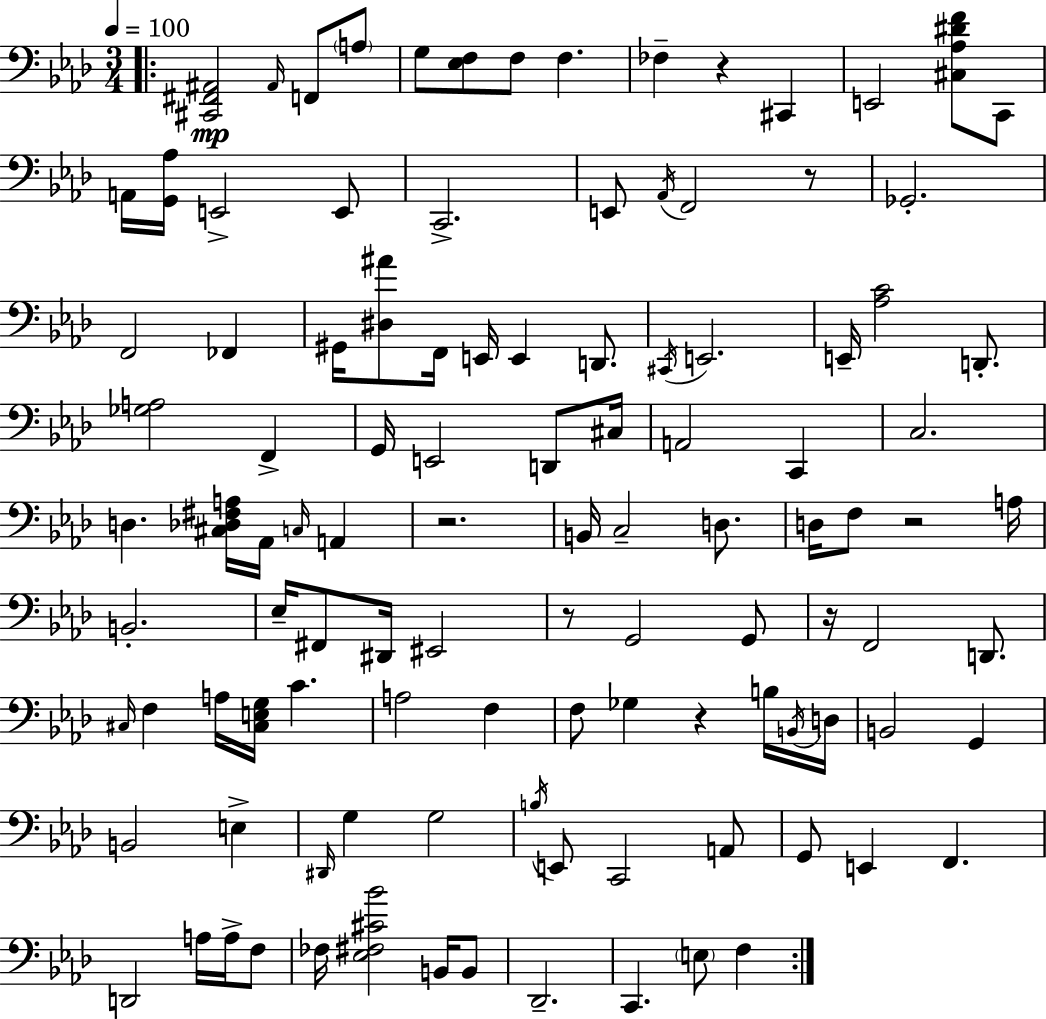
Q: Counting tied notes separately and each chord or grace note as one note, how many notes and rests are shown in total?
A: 109